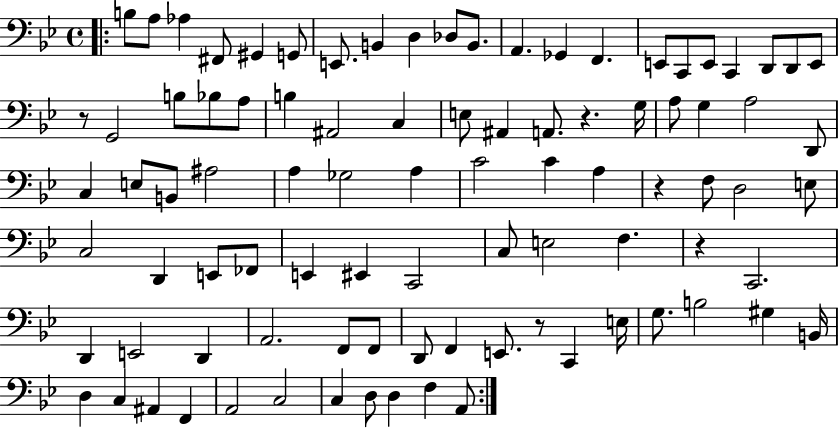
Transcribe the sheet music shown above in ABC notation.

X:1
T:
M:C
L:1/8
K:Bb clef=bass
|: =B, A, _A,2 ^F,, ^G,,2 =G,, | =E,,3/2 =B,,2 D,2 _D, =B,,3/2 | A,,3 _G,,2 F,,3 | =E,, C,, =E,, C,,2 D,, D,, =E,, |
z G,,4 =B, _B, A, | =B,2 ^A,,4 C,2 | =E, ^A,,2 =A,,3/2 z3 G,/2 | A, G,2 A,4 D,, |
C,2 =E, =B,, ^A,4 | A,2 _G,4 A,2 | C4 C2 A,2 | z2 F, D,4 =E, |
C,4 D,,2 =E,, _F,, | =E,,2 ^E,,2 C,,4 | C, =E,4 F,3 | z2 C,,6 |
D,,2 =E,,4 D,,2 | A,,6 F,, F,, | D,, F,,2 =E,,3/2 z C,,2 =E,/2 | G,3/2 =B,4 ^G,2 =B,,/2 |
D,2 C,2 ^A,,2 F,,2 | A,,4 C,4 | C,2 D, D,2 F,2 A,, :|